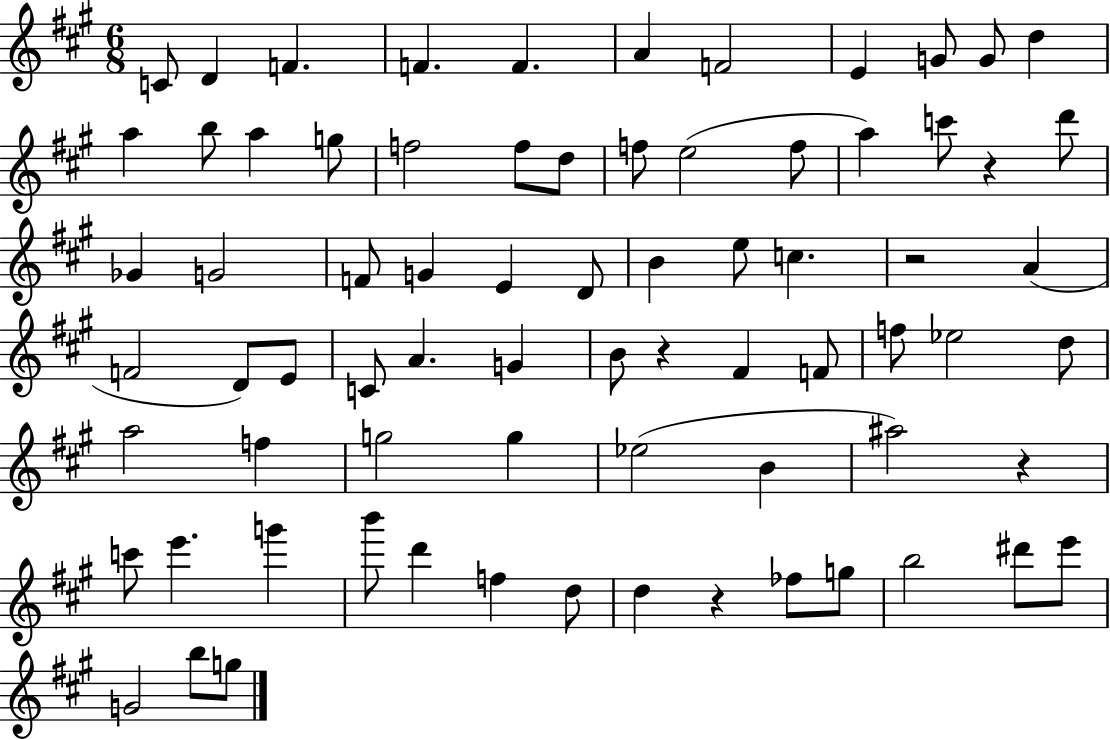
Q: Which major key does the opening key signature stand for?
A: A major